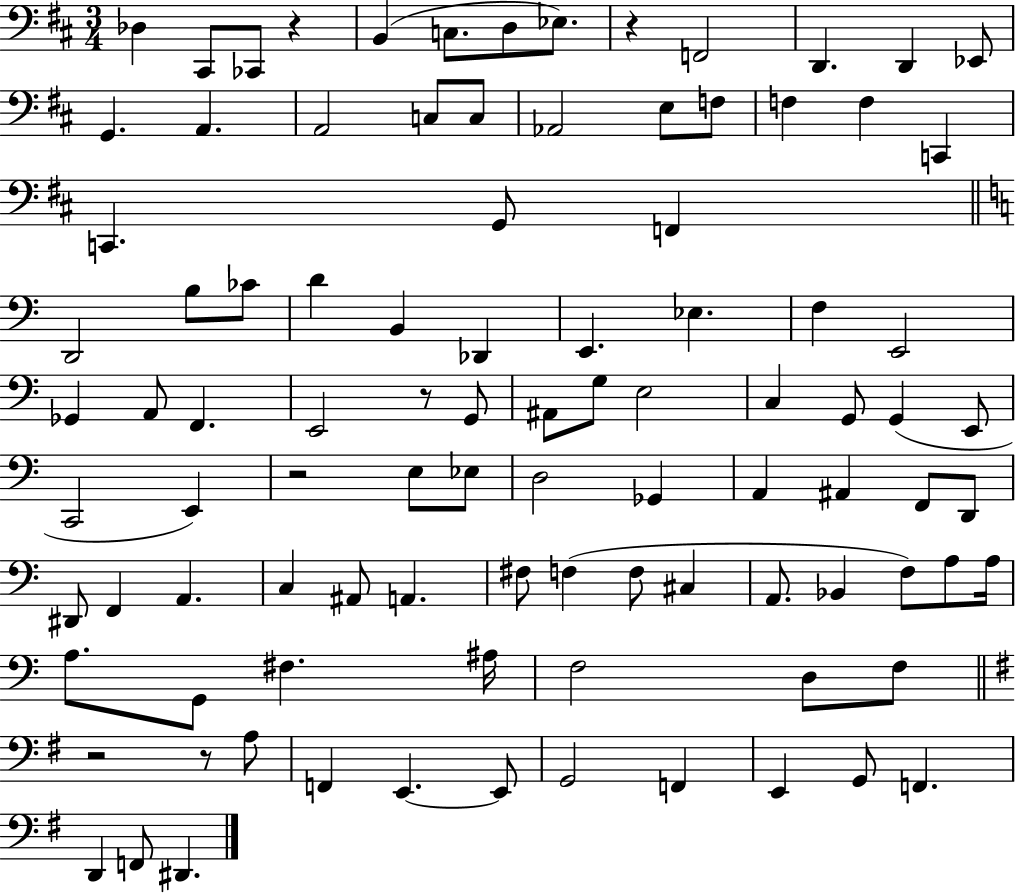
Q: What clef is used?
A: bass